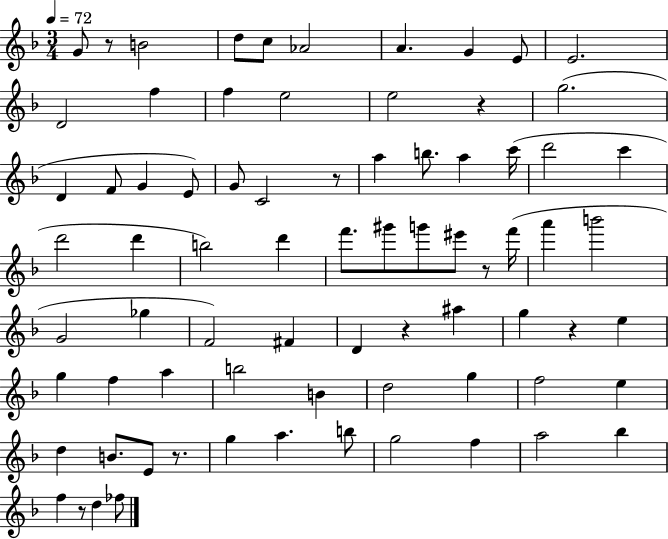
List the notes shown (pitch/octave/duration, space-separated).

G4/e R/e B4/h D5/e C5/e Ab4/h A4/q. G4/q E4/e E4/h. D4/h F5/q F5/q E5/h E5/h R/q G5/h. D4/q F4/e G4/q E4/e G4/e C4/h R/e A5/q B5/e. A5/q C6/s D6/h C6/q D6/h D6/q B5/h D6/q F6/e. G#6/e G6/e E#6/e R/e F6/s A6/q B6/h G4/h Gb5/q F4/h F#4/q D4/q R/q A#5/q G5/q R/q E5/q G5/q F5/q A5/q B5/h B4/q D5/h G5/q F5/h E5/q D5/q B4/e. E4/e R/e. G5/q A5/q. B5/e G5/h F5/q A5/h Bb5/q F5/q R/e D5/q Fb5/e